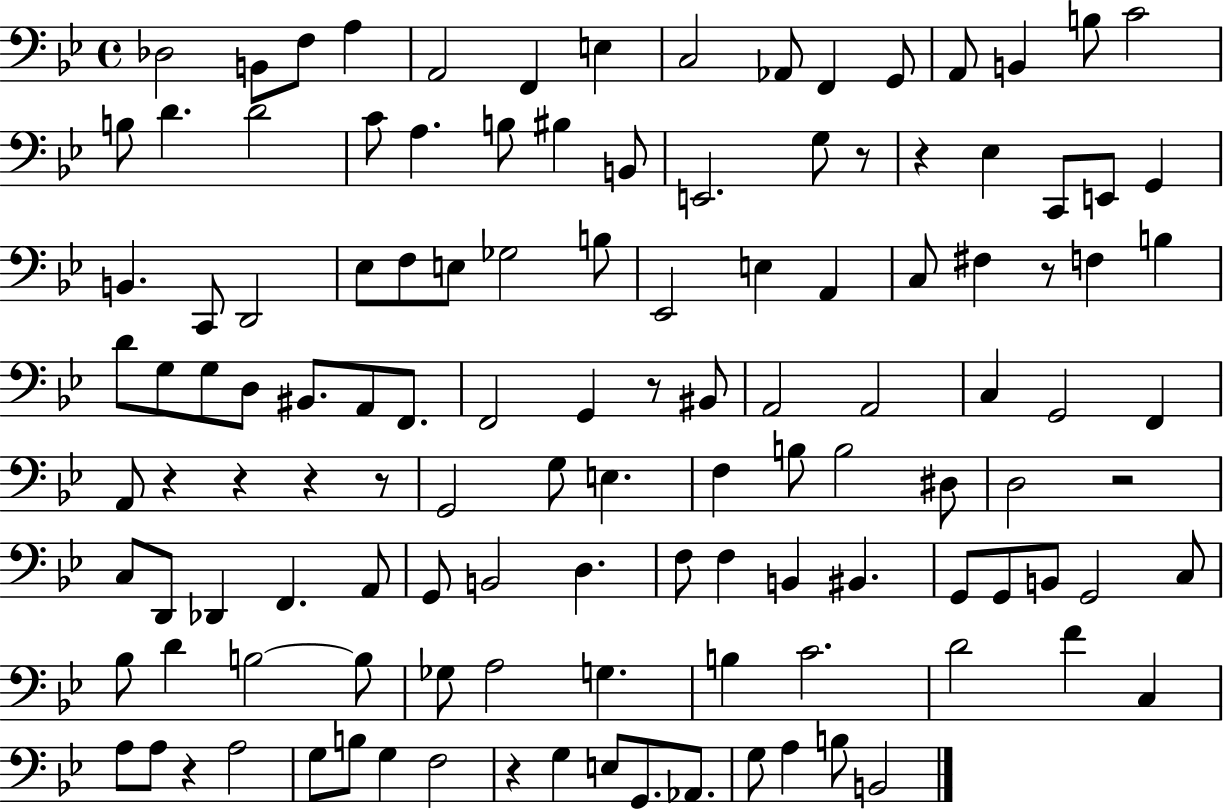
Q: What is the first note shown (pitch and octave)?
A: Db3